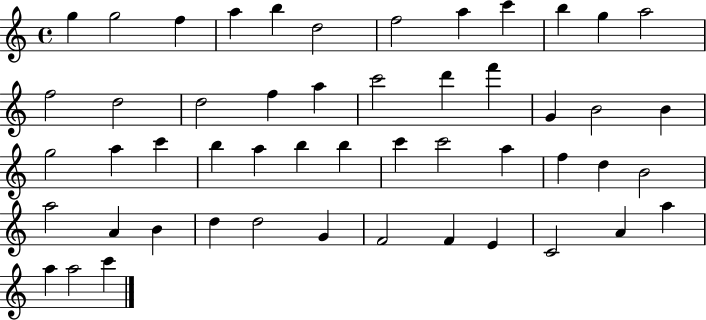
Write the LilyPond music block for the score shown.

{
  \clef treble
  \time 4/4
  \defaultTimeSignature
  \key c \major
  g''4 g''2 f''4 | a''4 b''4 d''2 | f''2 a''4 c'''4 | b''4 g''4 a''2 | \break f''2 d''2 | d''2 f''4 a''4 | c'''2 d'''4 f'''4 | g'4 b'2 b'4 | \break g''2 a''4 c'''4 | b''4 a''4 b''4 b''4 | c'''4 c'''2 a''4 | f''4 d''4 b'2 | \break a''2 a'4 b'4 | d''4 d''2 g'4 | f'2 f'4 e'4 | c'2 a'4 a''4 | \break a''4 a''2 c'''4 | \bar "|."
}